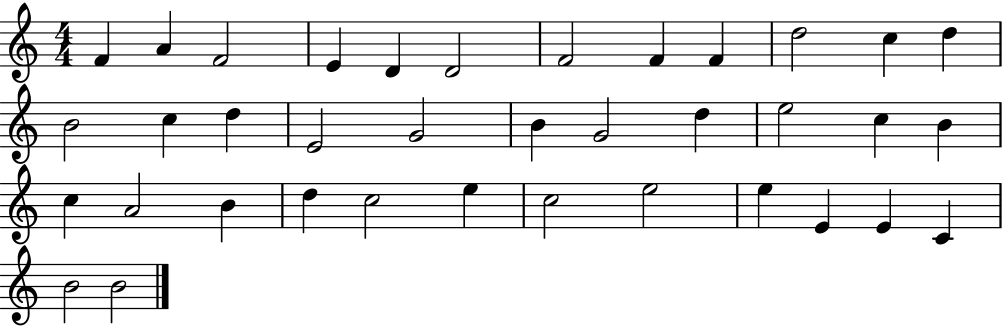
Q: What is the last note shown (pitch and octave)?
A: B4